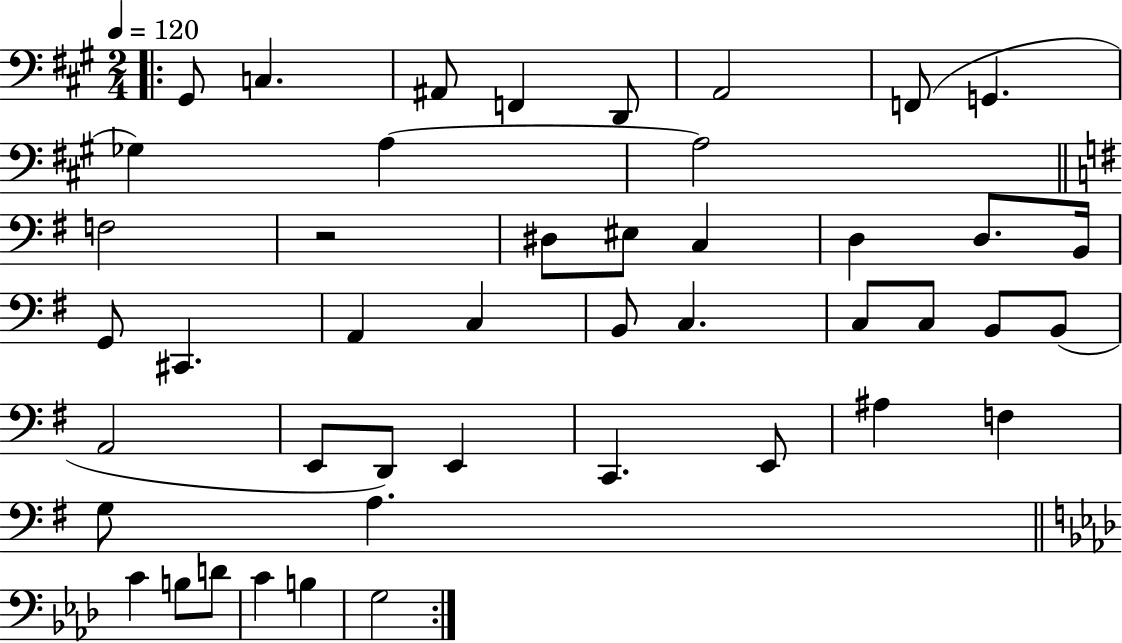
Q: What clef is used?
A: bass